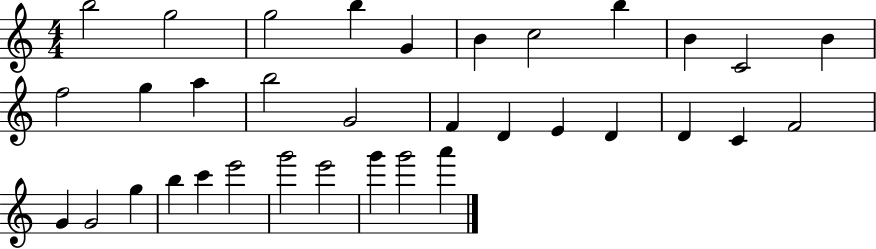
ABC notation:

X:1
T:
M:4/4
L:1/8
K:C
b4 g4 | g4 b2 G2 | B2 c4 b2 | B2 C4 B2 |
f4 g2 a2 | b4 G4 | F2 D2 E2 D2 | D2 C2 F4 |
G2 G4 g2 | b2 c'2 e'4 | g'4 e'4 | g'2 g'4 a'2 |]